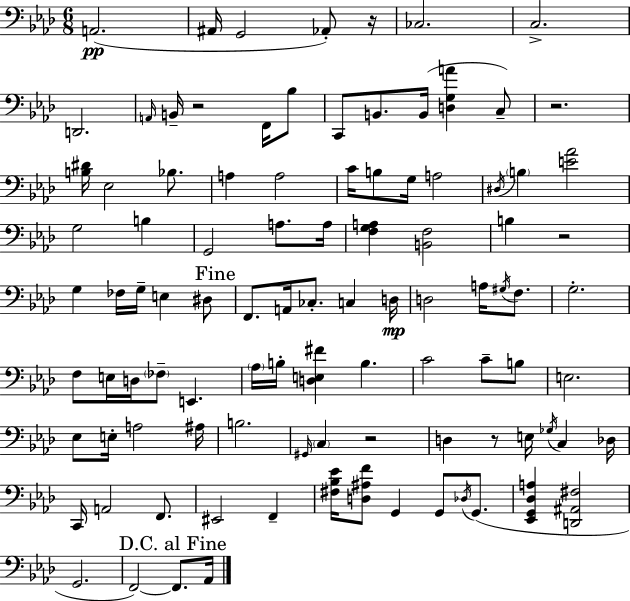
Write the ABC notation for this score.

X:1
T:
M:6/8
L:1/8
K:Ab clef=bass
(!pp!=A,,6 | ^A,,/2 G,,4 ._A,,) z/2 | _C,6 | !accent!C,6 |
=D,,6 | {=A,,/2} !tenuto!=B,,/2 z4 F,,/2 _B, | C,, =B,,3/2 (=B,,/2 [=D,G,=A]2 !tenuto!C,) | z6 |
[=B,^D]/2 E,4 _B,3/2 | =A,2 =A,4 | C/2 =B, G,/2 =A,4 | {/^D,/2} =B,2 [=EA]4 |
G,4 =B,2 | G,,4 =A,3/2 =A,/2 | [F,G,=A,]2 [=B,,F,]4 | =B,2 z4 |
G,2 _F,/2 !tenuto!G,/2 =E,2 ^D, "^Fine"| F,,3/2 =A,,/2 ._C,3/2 =C,2 !mp!=D,/2 | =D,4 =A,/2 {/^G,/2} F,3/2 | .G,6 |
F, =E,/2 =D,/2 !tenuto!_F, =E,,3 | A,/2 .=B,/2 [=D,=E,^F]2 =B,3 | C4 !tenuto!C =B, | =E,6 |
E, .=E,/2 =A,4 ^A,/2 | =B,6 | {^G,,/2} C,2 z4 | =D,2 z =E,/2 {/_G,/2} C,2 _D,/2 |
C,,/2 =A,,4 F,,3/2 | ^E,,4 !tenuto!F,,2 | [^F,B,E]/2 [=D,^A,=F] G,,2 G,, {/_D,/2} (G,,3/2 | [E,,G,,D,=A,]2 [=D,,^A,,^F,]4 |
G,,6 | F,,4-) F,,3/2 A,,/2 "^D.C. al Fine"|]